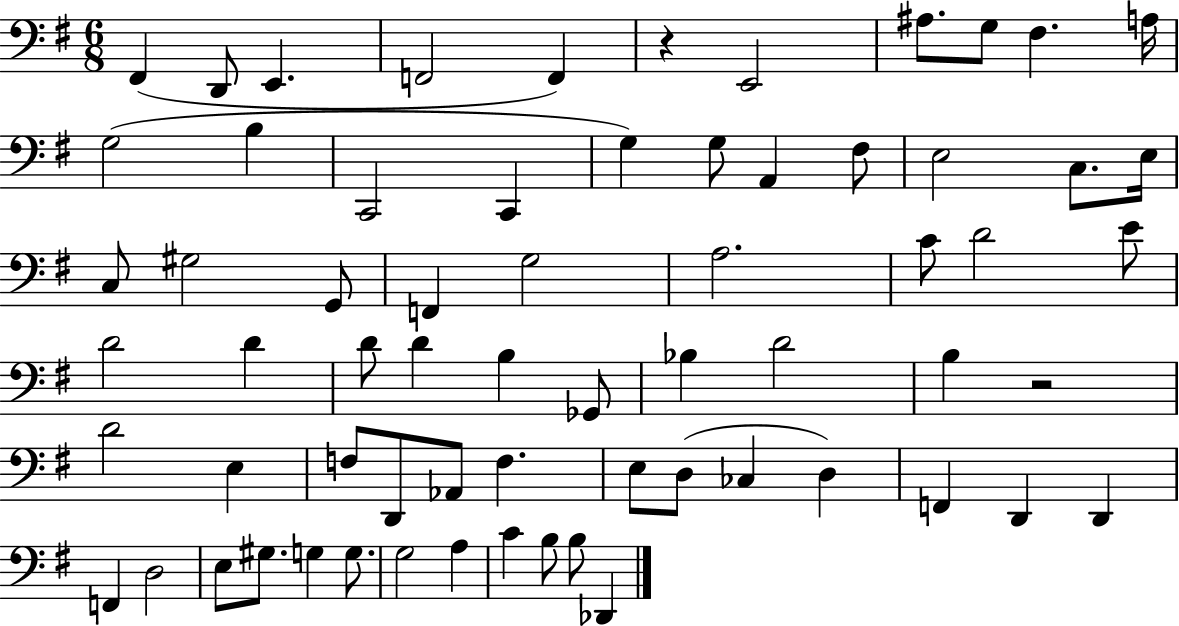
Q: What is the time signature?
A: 6/8